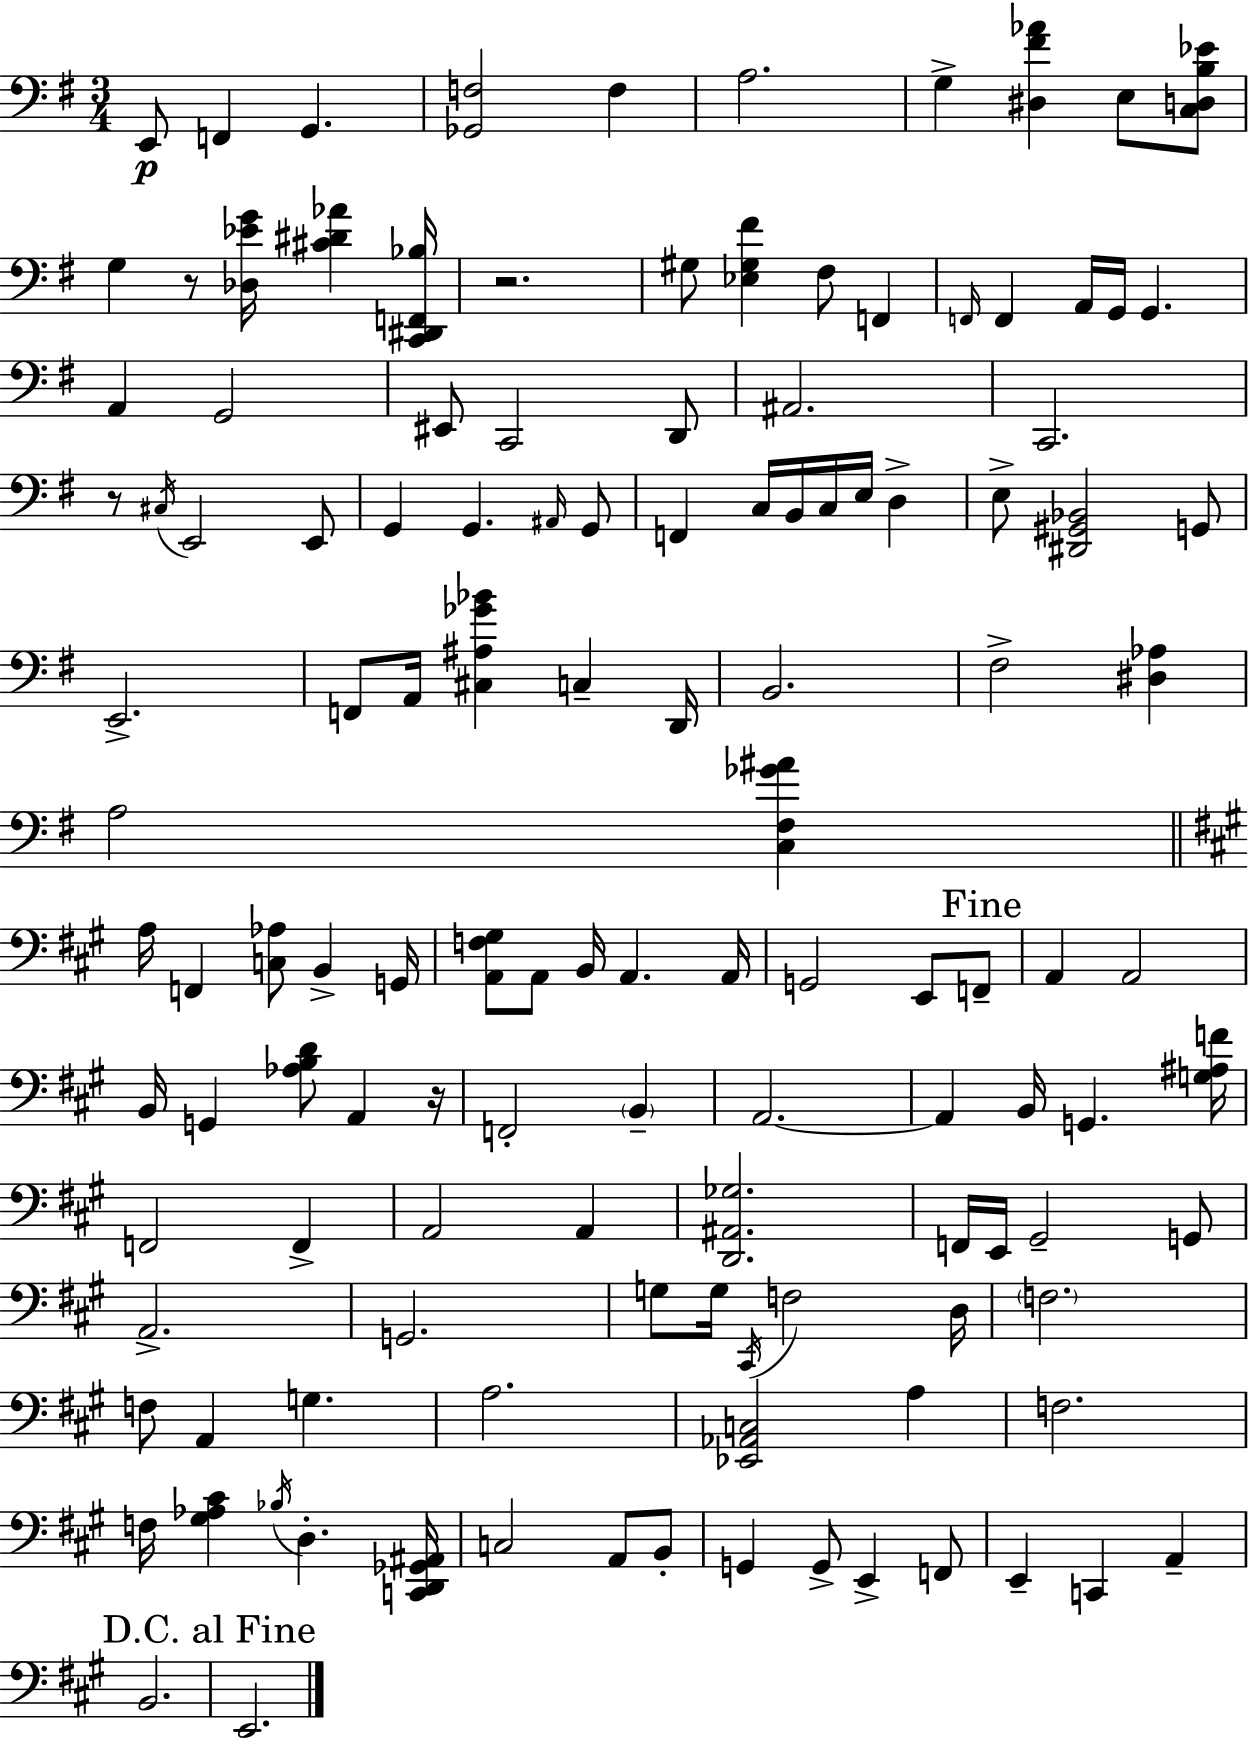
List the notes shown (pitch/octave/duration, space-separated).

E2/e F2/q G2/q. [Gb2,F3]/h F3/q A3/h. G3/q [D#3,F#4,Ab4]/q E3/e [C3,D3,B3,Eb4]/e G3/q R/e [Db3,Eb4,G4]/s [C#4,D#4,Ab4]/q [C2,D#2,F2,Bb3]/s R/h. G#3/e [Eb3,G#3,F#4]/q F#3/e F2/q {F2/s} F2/q A2/s G2/s G2/q. A2/q G2/h E#2/e C2/h D2/e A#2/h. C2/h. R/e {C#3/s} E2/h E2/e G2/q G2/q. {A#2/s} G2/e F2/q C3/s B2/s C3/s E3/s D3/q E3/e [D#2,G#2,Bb2]/h G2/e E2/h. F2/e A2/s [C#3,A#3,Gb4,Bb4]/q C3/q D2/s B2/h. F#3/h [D#3,Ab3]/q A3/h [C3,F#3,Gb4,A#4]/q A3/s F2/q [C3,Ab3]/e B2/q G2/s [A2,F3,G#3]/e A2/e B2/s A2/q. A2/s G2/h E2/e F2/e A2/q A2/h B2/s G2/q [Ab3,B3,D4]/e A2/q R/s F2/h B2/q A2/h. A2/q B2/s G2/q. [G3,A#3,F4]/s F2/h F2/q A2/h A2/q [D2,A#2,Gb3]/h. F2/s E2/s G#2/h G2/e A2/h. G2/h. G3/e G3/s {C#2/s} F3/h D3/s F3/h. F3/e A2/q G3/q. A3/h. [Eb2,Ab2,C3]/h A3/q F3/h. F3/s [G#3,Ab3,C#4]/q {Bb3/s} D3/q. [C2,D2,Gb2,A#2]/s C3/h A2/e B2/e G2/q G2/e E2/q F2/e E2/q C2/q A2/q B2/h. E2/h.